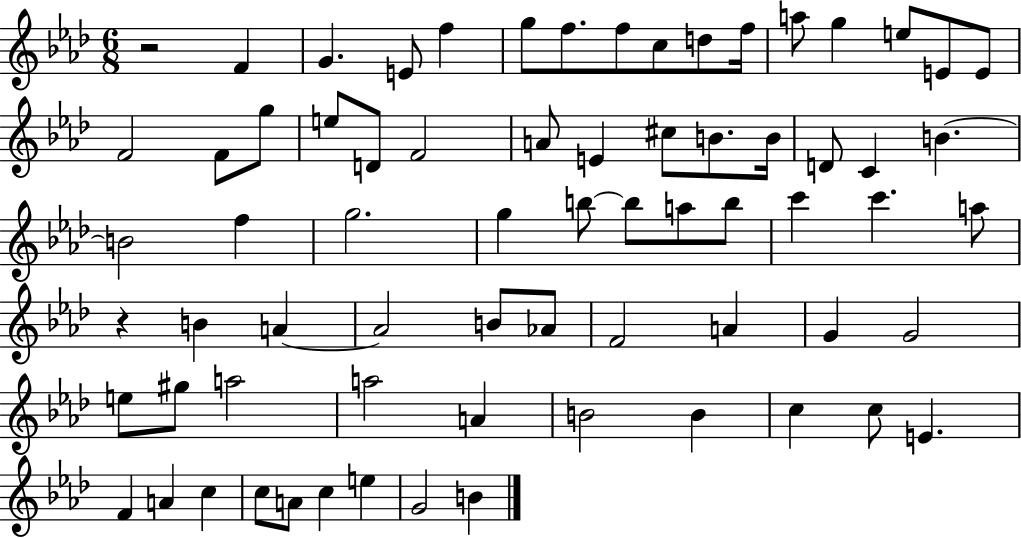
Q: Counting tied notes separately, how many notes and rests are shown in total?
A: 70